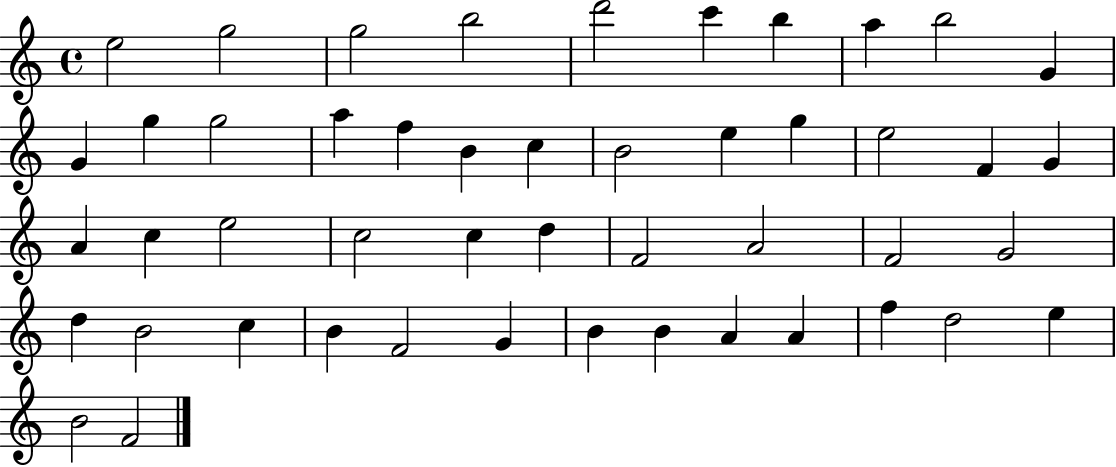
{
  \clef treble
  \time 4/4
  \defaultTimeSignature
  \key c \major
  e''2 g''2 | g''2 b''2 | d'''2 c'''4 b''4 | a''4 b''2 g'4 | \break g'4 g''4 g''2 | a''4 f''4 b'4 c''4 | b'2 e''4 g''4 | e''2 f'4 g'4 | \break a'4 c''4 e''2 | c''2 c''4 d''4 | f'2 a'2 | f'2 g'2 | \break d''4 b'2 c''4 | b'4 f'2 g'4 | b'4 b'4 a'4 a'4 | f''4 d''2 e''4 | \break b'2 f'2 | \bar "|."
}